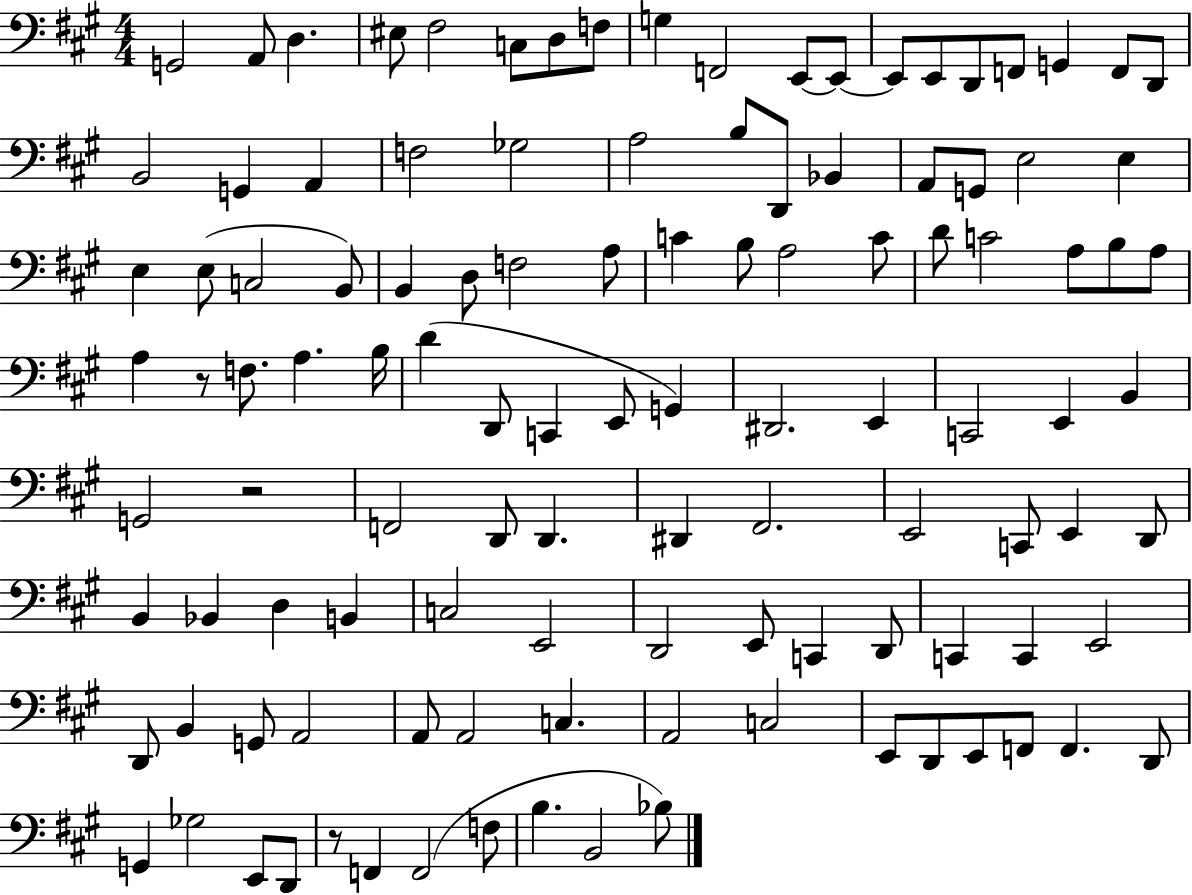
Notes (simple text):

G2/h A2/e D3/q. E#3/e F#3/h C3/e D3/e F3/e G3/q F2/h E2/e E2/e E2/e E2/e D2/e F2/e G2/q F2/e D2/e B2/h G2/q A2/q F3/h Gb3/h A3/h B3/e D2/e Bb2/q A2/e G2/e E3/h E3/q E3/q E3/e C3/h B2/e B2/q D3/e F3/h A3/e C4/q B3/e A3/h C4/e D4/e C4/h A3/e B3/e A3/e A3/q R/e F3/e. A3/q. B3/s D4/q D2/e C2/q E2/e G2/q D#2/h. E2/q C2/h E2/q B2/q G2/h R/h F2/h D2/e D2/q. D#2/q F#2/h. E2/h C2/e E2/q D2/e B2/q Bb2/q D3/q B2/q C3/h E2/h D2/h E2/e C2/q D2/e C2/q C2/q E2/h D2/e B2/q G2/e A2/h A2/e A2/h C3/q. A2/h C3/h E2/e D2/e E2/e F2/e F2/q. D2/e G2/q Gb3/h E2/e D2/e R/e F2/q F2/h F3/e B3/q. B2/h Bb3/e